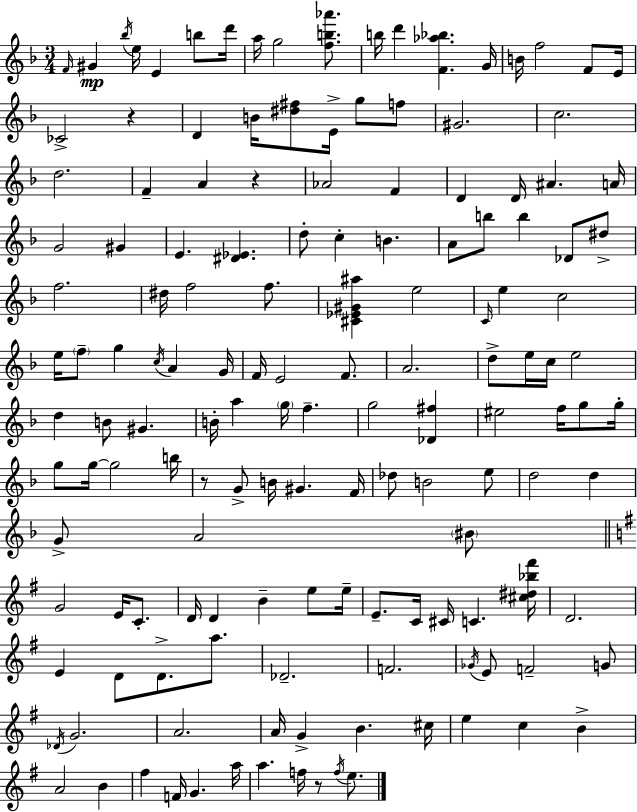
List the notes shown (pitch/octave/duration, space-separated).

{F4/s} G#4/q {Bb5/s} E5/s E4/q B5/e D6/s A5/s G5/h [F5,B5,Ab6]/e. B5/s D6/q [F4,Ab5,Bb5]/q. G4/s B4/s F5/h F4/e E4/s Cb4/h R/q D4/q B4/s [D#5,F#5]/e E4/s G5/e F5/e G#4/h. C5/h. D5/h. F4/q A4/q R/q Ab4/h F4/q D4/q D4/s A#4/q. A4/s G4/h G#4/q E4/q. [D#4,Eb4]/q. D5/e C5/q B4/q. A4/e B5/e B5/q Db4/e D#5/e F5/h. D#5/s F5/h F5/e. [C#4,Eb4,G#4,A#5]/q E5/h {C4/s} E5/q C5/h E5/s F5/e G5/q {C5/s} A4/q G4/s F4/s E4/h F4/e. A4/h. D5/e E5/s C5/s E5/h D5/q B4/e G#4/q. B4/s A5/q G5/s F5/q. G5/h [Db4,F#5]/q E#5/h F5/s G5/e G5/s G5/e G5/s G5/h B5/s R/e G4/e B4/s G#4/q. F4/s Db5/e B4/h E5/e D5/h D5/q G4/e A4/h B#4/e G4/h E4/s C4/e. D4/s D4/q B4/q E5/e E5/s E4/e. C4/s C#4/s C4/q. [C#5,D#5,Bb5,F#6]/s D4/h. E4/q D4/e D4/e. A5/e. Db4/h. F4/h. {Gb4/s} E4/e F4/h G4/e {Db4/s} G4/h. A4/h. A4/s G4/q B4/q. C#5/s E5/q C5/q B4/q A4/h B4/q F#5/q F4/s G4/q. A5/s A5/q. F5/s R/e {F5/s} E5/e.